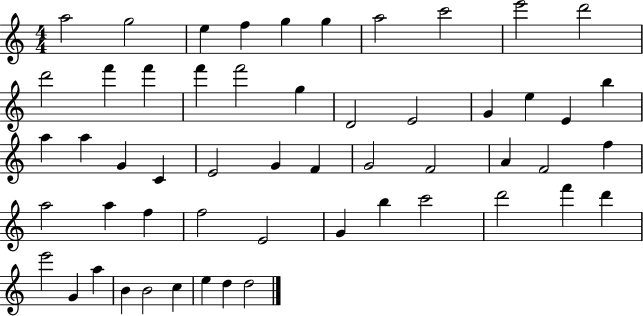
{
  \clef treble
  \numericTimeSignature
  \time 4/4
  \key c \major
  a''2 g''2 | e''4 f''4 g''4 g''4 | a''2 c'''2 | e'''2 d'''2 | \break d'''2 f'''4 f'''4 | f'''4 f'''2 g''4 | d'2 e'2 | g'4 e''4 e'4 b''4 | \break a''4 a''4 g'4 c'4 | e'2 g'4 f'4 | g'2 f'2 | a'4 f'2 f''4 | \break a''2 a''4 f''4 | f''2 e'2 | g'4 b''4 c'''2 | d'''2 f'''4 d'''4 | \break e'''2 g'4 a''4 | b'4 b'2 c''4 | e''4 d''4 d''2 | \bar "|."
}